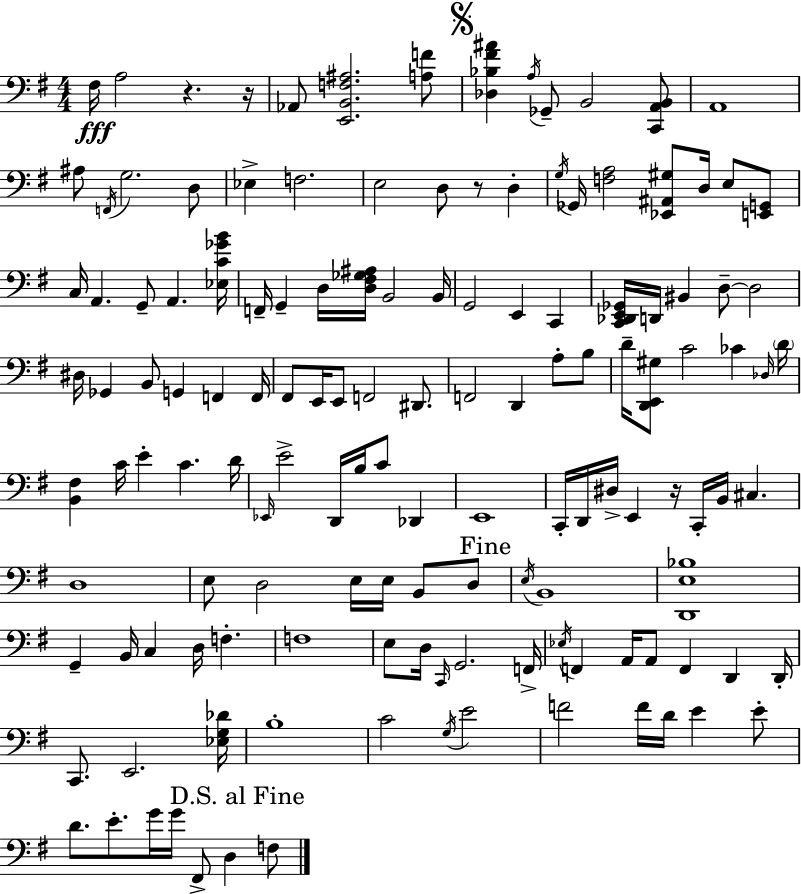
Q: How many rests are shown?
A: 4